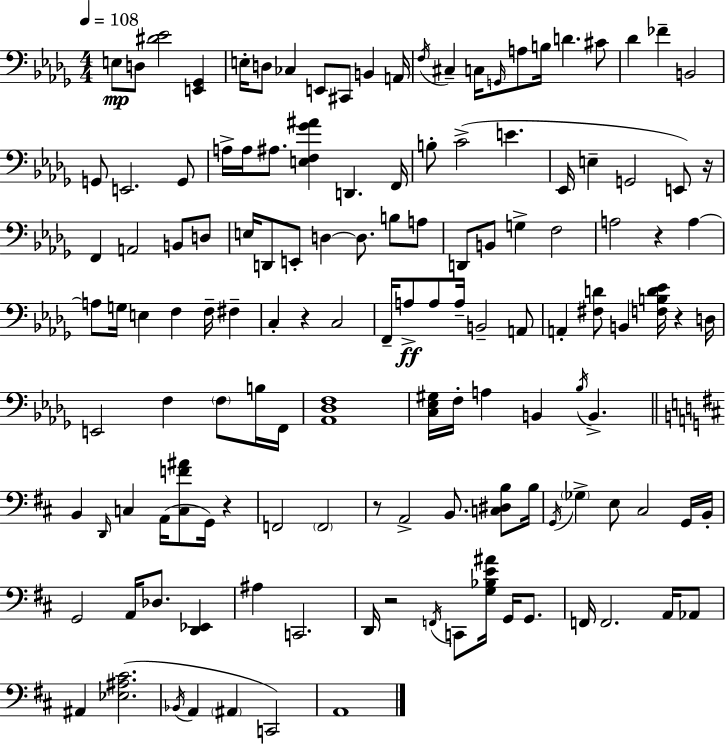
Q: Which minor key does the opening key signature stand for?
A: Bb minor